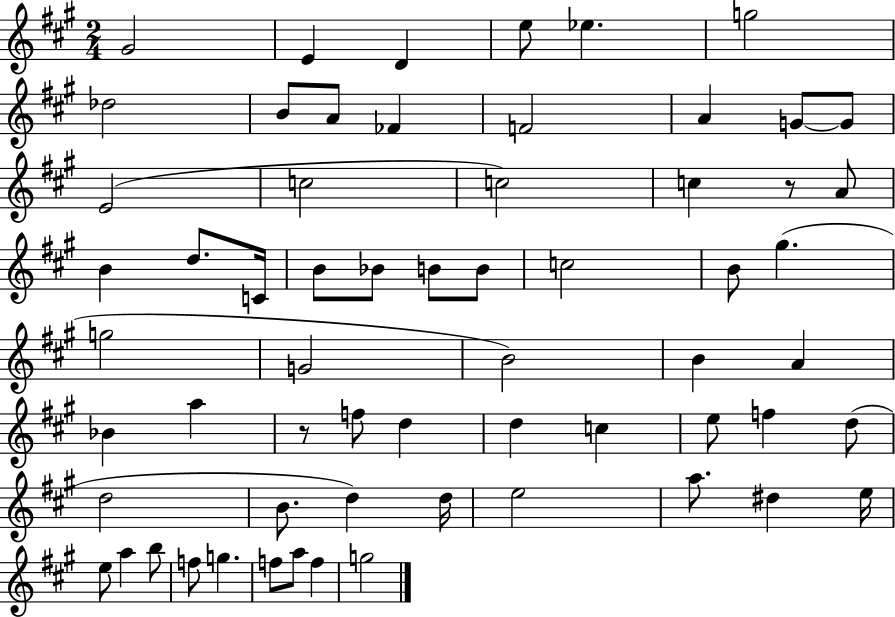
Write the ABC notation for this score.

X:1
T:
M:2/4
L:1/8
K:A
G4 | E2 D2 | e _e3 | =g4 |
_d4 | B A _F2 | =F4 | A2 =G- =G |
(E4 | =c4 | =c4) | =c2 z A |
B2 d3/2 =C/2 | B _B =B =B | =c4 | B (g3 |
=g4 | =G4 | B4) | B2 A2 |
_B2 a2 | z =f d2 | d2 =c2 | e =f2 (d |
d4 | B3/2 d2) d/2 | e4 | a3/2 ^d2 e/2 |
e a2 b | =f =g3 | =f a =f2 | =g4 |]